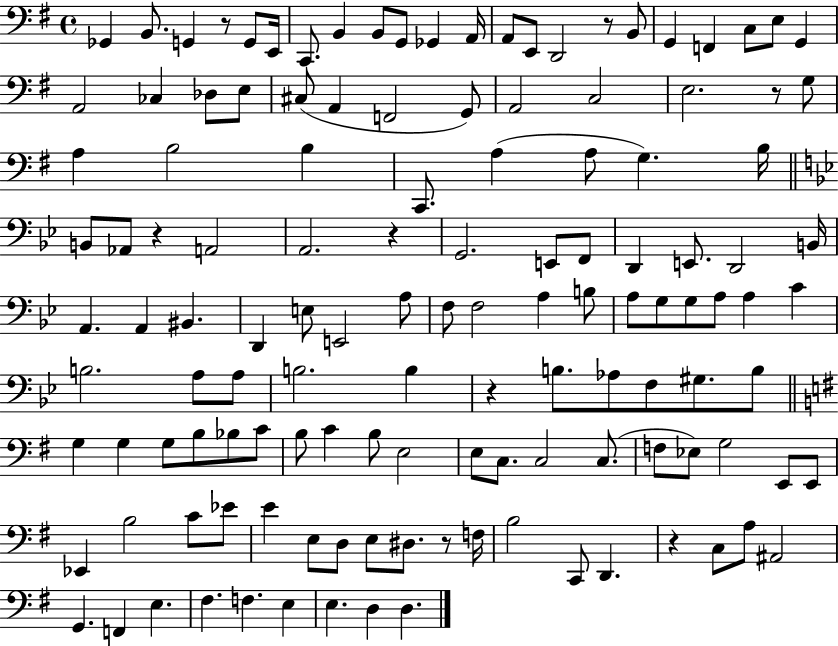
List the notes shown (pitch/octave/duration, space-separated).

Gb2/q B2/e. G2/q R/e G2/e E2/s C2/e. B2/q B2/e G2/e Gb2/q A2/s A2/e E2/e D2/h R/e B2/e G2/q F2/q C3/e E3/e G2/q A2/h Cb3/q Db3/e E3/e C#3/e A2/q F2/h G2/e A2/h C3/h E3/h. R/e G3/e A3/q B3/h B3/q C2/e. A3/q A3/e G3/q. B3/s B2/e Ab2/e R/q A2/h A2/h. R/q G2/h. E2/e F2/e D2/q E2/e. D2/h B2/s A2/q. A2/q B#2/q. D2/q E3/e E2/h A3/e F3/e F3/h A3/q B3/e A3/e G3/e G3/e A3/e A3/q C4/q B3/h. A3/e A3/e B3/h. B3/q R/q B3/e. Ab3/e F3/e G#3/e. B3/e G3/q G3/q G3/e B3/e Bb3/e C4/e B3/e C4/q B3/e E3/h E3/e C3/e. C3/h C3/e. F3/e Eb3/e G3/h E2/e E2/e Eb2/q B3/h C4/e Eb4/e E4/q E3/e D3/e E3/e D#3/e. R/e F3/s B3/h C2/e D2/q. R/q C3/e A3/e A#2/h G2/q. F2/q E3/q. F#3/q. F3/q. E3/q E3/q. D3/q D3/q.